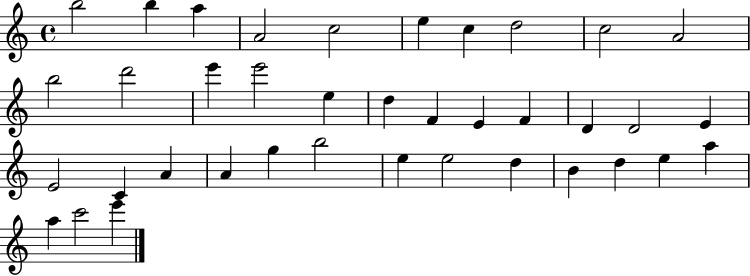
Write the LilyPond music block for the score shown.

{
  \clef treble
  \time 4/4
  \defaultTimeSignature
  \key c \major
  b''2 b''4 a''4 | a'2 c''2 | e''4 c''4 d''2 | c''2 a'2 | \break b''2 d'''2 | e'''4 e'''2 e''4 | d''4 f'4 e'4 f'4 | d'4 d'2 e'4 | \break e'2 c'4 a'4 | a'4 g''4 b''2 | e''4 e''2 d''4 | b'4 d''4 e''4 a''4 | \break a''4 c'''2 e'''4 | \bar "|."
}